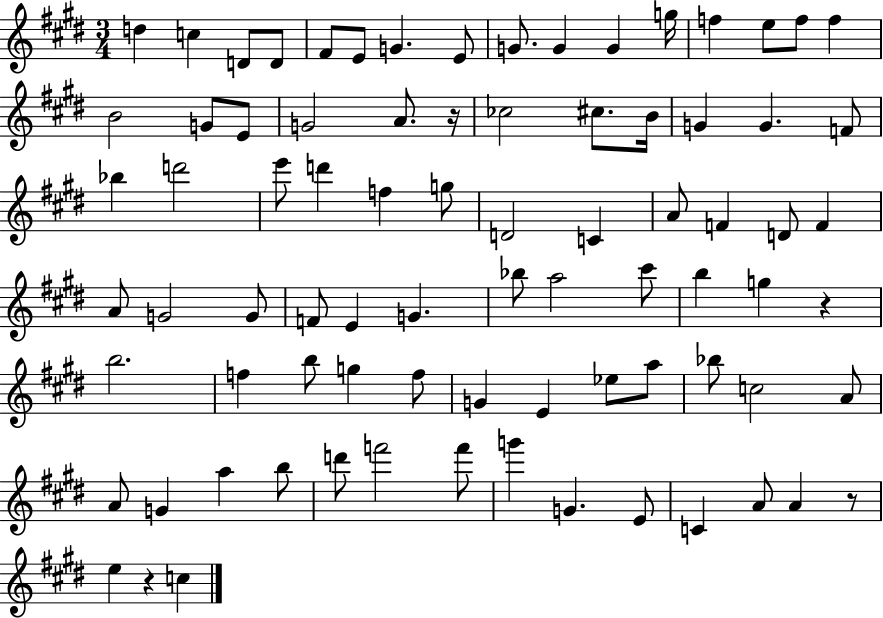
D5/q C5/q D4/e D4/e F#4/e E4/e G4/q. E4/e G4/e. G4/q G4/q G5/s F5/q E5/e F5/e F5/q B4/h G4/e E4/e G4/h A4/e. R/s Cb5/h C#5/e. B4/s G4/q G4/q. F4/e Bb5/q D6/h E6/e D6/q F5/q G5/e D4/h C4/q A4/e F4/q D4/e F4/q A4/e G4/h G4/e F4/e E4/q G4/q. Bb5/e A5/h C#6/e B5/q G5/q R/q B5/h. F5/q B5/e G5/q F5/e G4/q E4/q Eb5/e A5/e Bb5/e C5/h A4/e A4/e G4/q A5/q B5/e D6/e F6/h F6/e G6/q G4/q. E4/e C4/q A4/e A4/q R/e E5/q R/q C5/q